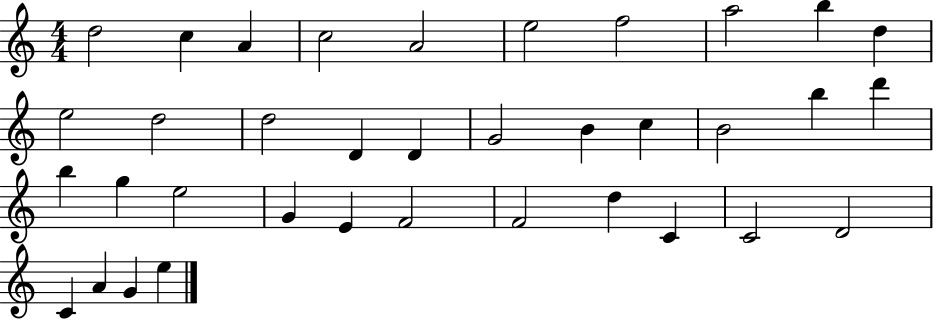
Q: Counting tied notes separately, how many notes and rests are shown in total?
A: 36